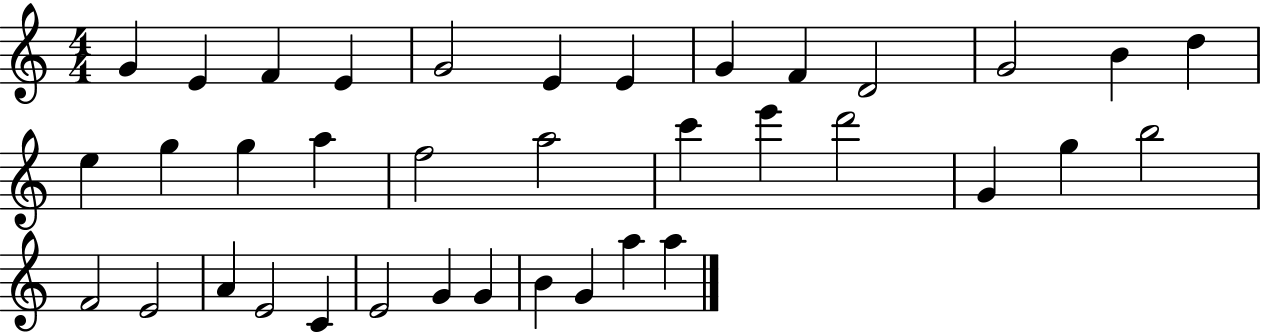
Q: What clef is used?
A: treble